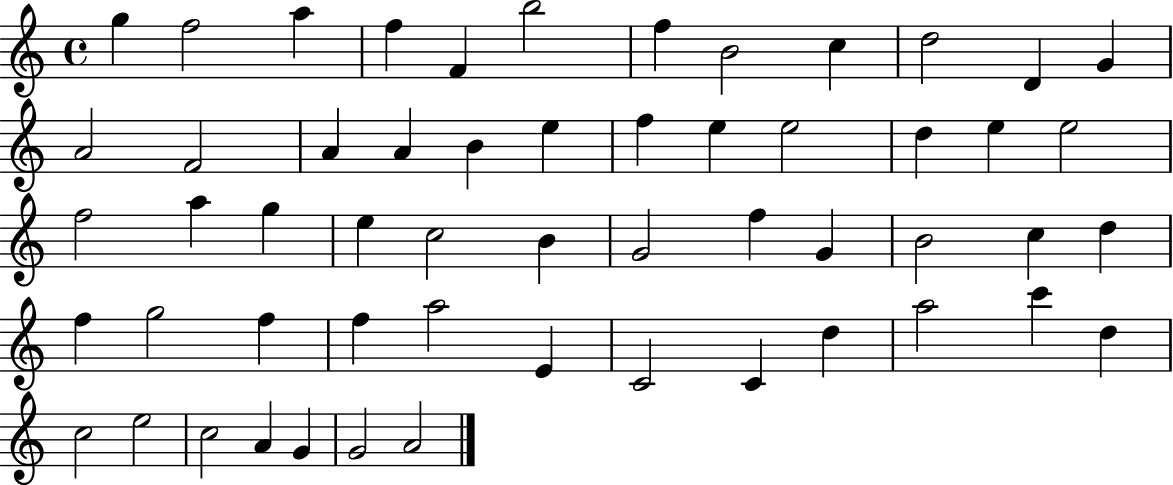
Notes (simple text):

G5/q F5/h A5/q F5/q F4/q B5/h F5/q B4/h C5/q D5/h D4/q G4/q A4/h F4/h A4/q A4/q B4/q E5/q F5/q E5/q E5/h D5/q E5/q E5/h F5/h A5/q G5/q E5/q C5/h B4/q G4/h F5/q G4/q B4/h C5/q D5/q F5/q G5/h F5/q F5/q A5/h E4/q C4/h C4/q D5/q A5/h C6/q D5/q C5/h E5/h C5/h A4/q G4/q G4/h A4/h